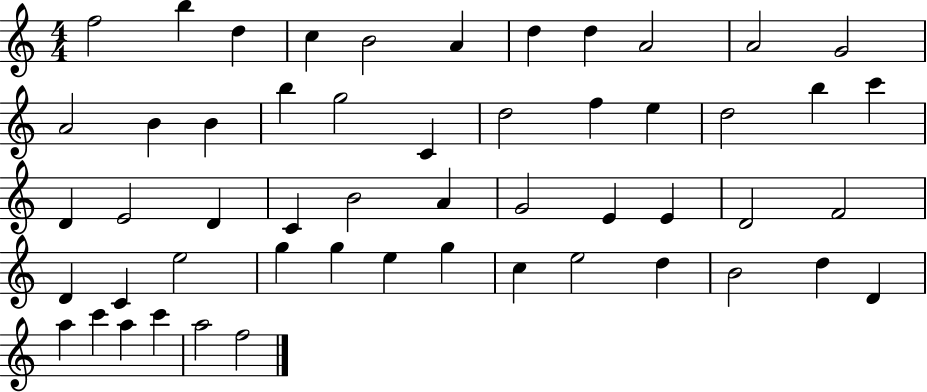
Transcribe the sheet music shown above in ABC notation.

X:1
T:
M:4/4
L:1/8
K:C
f4 b2 d2 | c2 B4 A2 | d2 d2 A4 | A4 G4 |
A4 B2 B2 | b2 g4 C2 | d4 f2 e2 | d4 b2 c'2 |
D2 E4 D2 | C2 B4 A2 | G4 E2 E2 | D4 F4 |
D2 C2 e4 | g2 g2 e2 g2 | c2 e4 d2 | B4 d2 D2 |
a2 c'2 a2 c'2 | a4 f4 |]